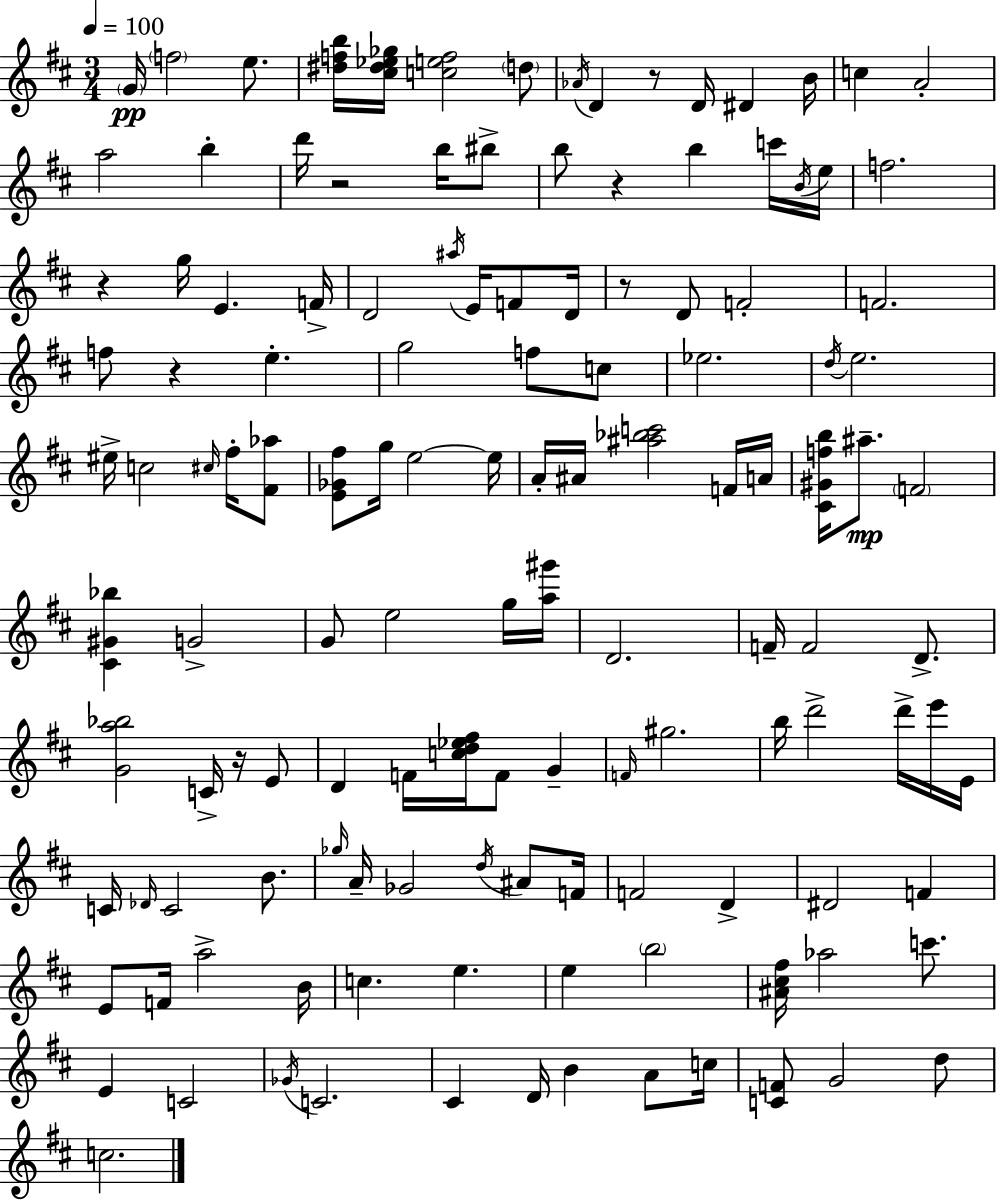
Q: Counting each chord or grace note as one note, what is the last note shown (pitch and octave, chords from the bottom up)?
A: C5